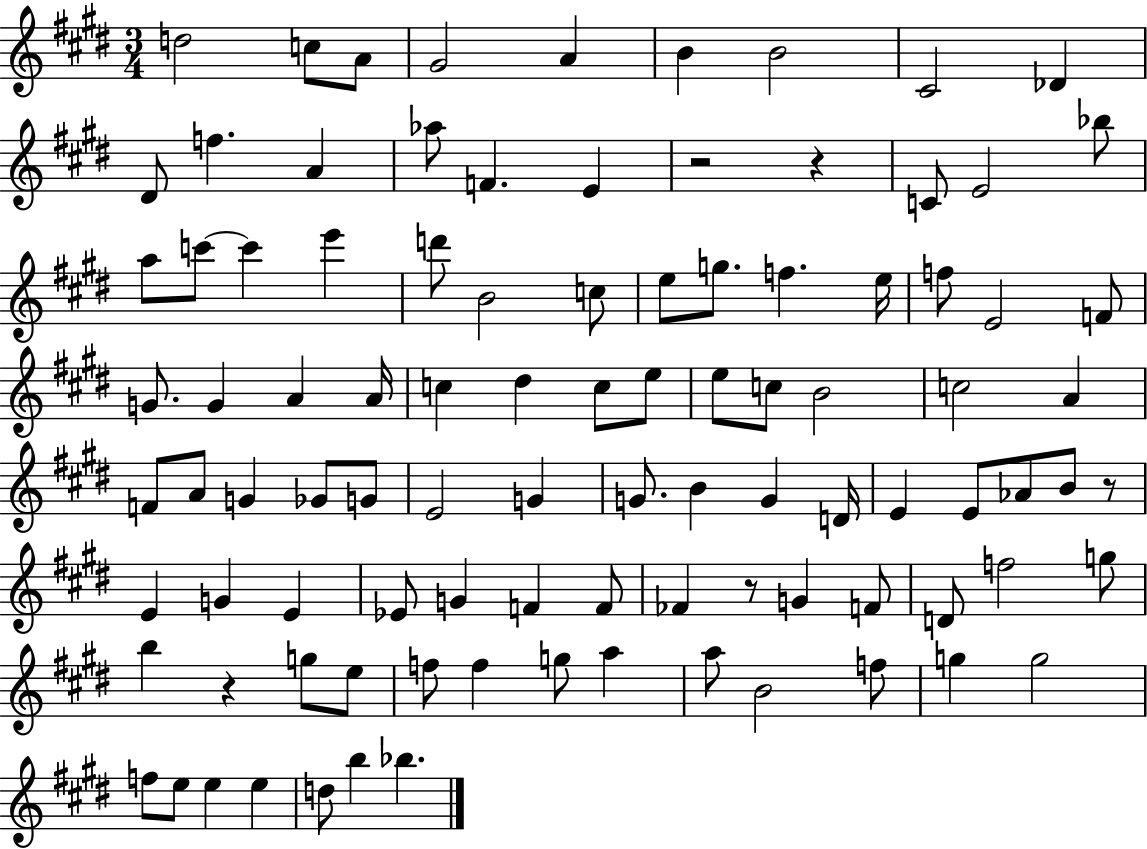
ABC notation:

X:1
T:
M:3/4
L:1/8
K:E
=d4 =c A | G4 A2 | B2 B4 | C4 _D2 |
D =f3 A2 | _a =F3 E2 | z4 z2 | =C E4 _b |
a =c'- =c'2 e'2 | =d' B4 =c | e =g3/2 =f3 e/2 | =f E4 =F |
=G3/2 =G2 A2 A/2 | =c2 d2 =c e | e =c B4 | =c4 A2 |
=F A =G2 _G =G | E4 =G2 | =G3/2 B2 =G2 =D/2 | E2 E _A B z |
E2 =G2 E2 | _E =G2 =F2 =F | _F2 z =G2 =F | =D =f4 =g |
b2 z2 =g e | =f =f2 =g a2 | a B4 =f | =g2 =g4 |
=f e e2 e2 | =d b2 _b3 |]